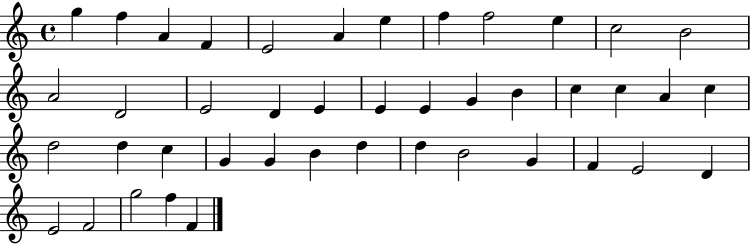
{
  \clef treble
  \time 4/4
  \defaultTimeSignature
  \key c \major
  g''4 f''4 a'4 f'4 | e'2 a'4 e''4 | f''4 f''2 e''4 | c''2 b'2 | \break a'2 d'2 | e'2 d'4 e'4 | e'4 e'4 g'4 b'4 | c''4 c''4 a'4 c''4 | \break d''2 d''4 c''4 | g'4 g'4 b'4 d''4 | d''4 b'2 g'4 | f'4 e'2 d'4 | \break e'2 f'2 | g''2 f''4 f'4 | \bar "|."
}